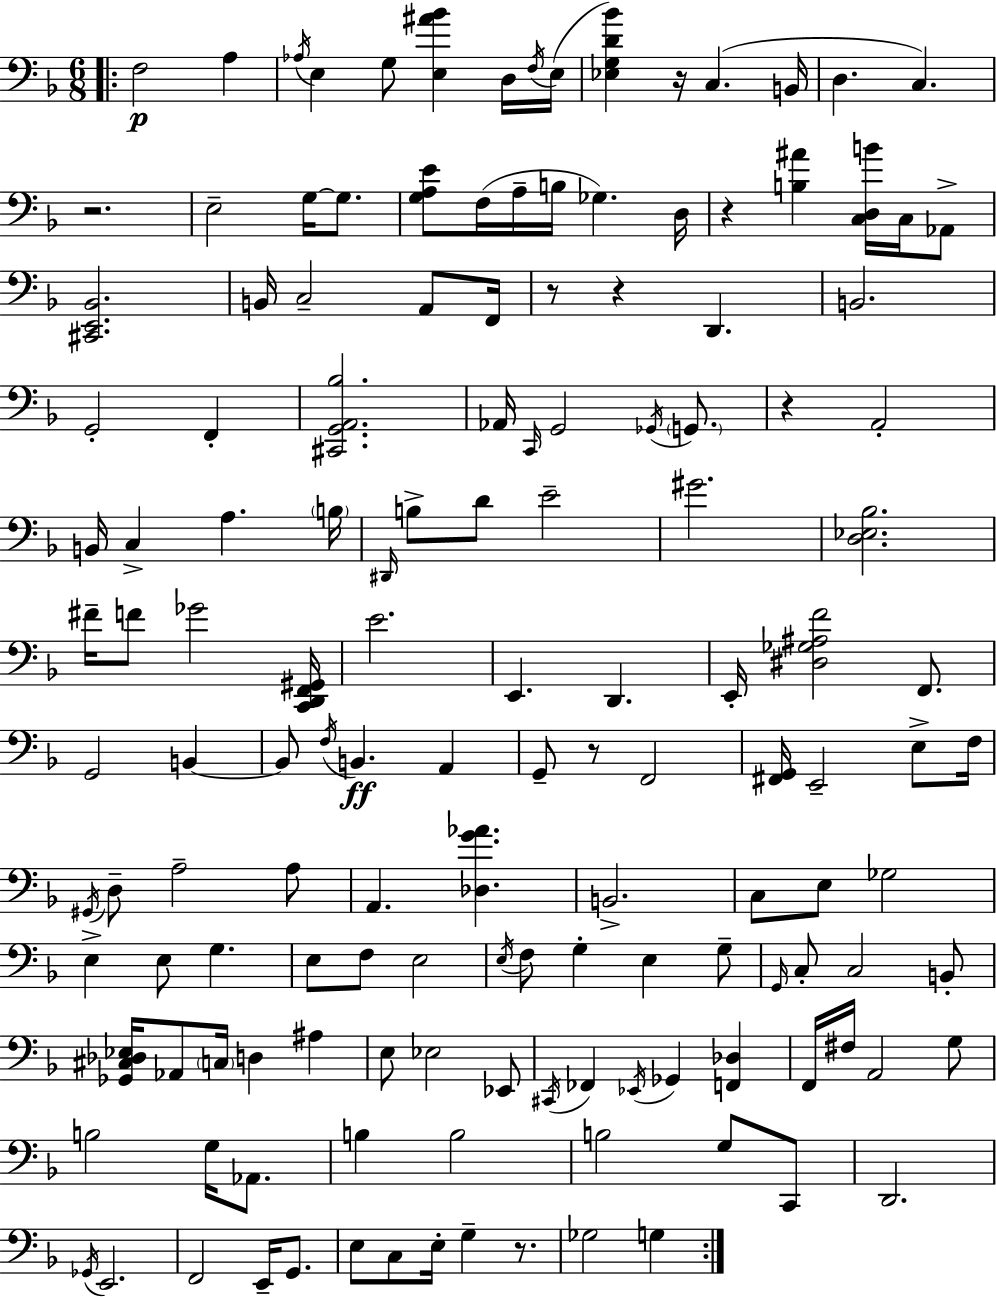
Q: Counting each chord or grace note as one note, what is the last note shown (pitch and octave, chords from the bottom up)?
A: G3